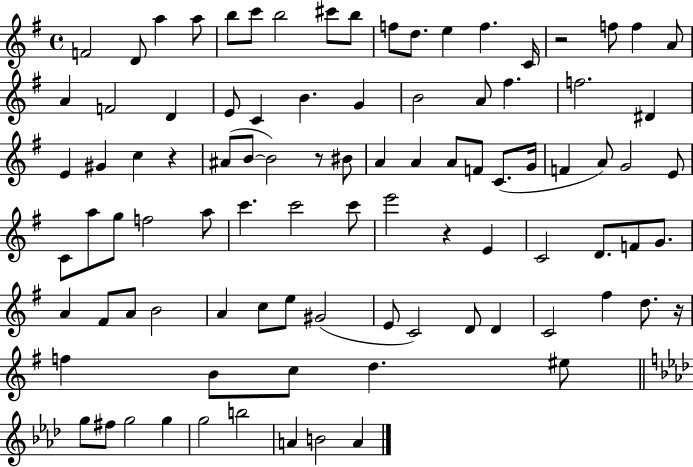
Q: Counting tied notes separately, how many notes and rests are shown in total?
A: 94